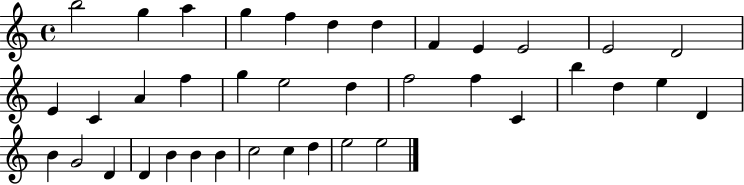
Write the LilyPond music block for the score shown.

{
  \clef treble
  \time 4/4
  \defaultTimeSignature
  \key c \major
  b''2 g''4 a''4 | g''4 f''4 d''4 d''4 | f'4 e'4 e'2 | e'2 d'2 | \break e'4 c'4 a'4 f''4 | g''4 e''2 d''4 | f''2 f''4 c'4 | b''4 d''4 e''4 d'4 | \break b'4 g'2 d'4 | d'4 b'4 b'4 b'4 | c''2 c''4 d''4 | e''2 e''2 | \break \bar "|."
}